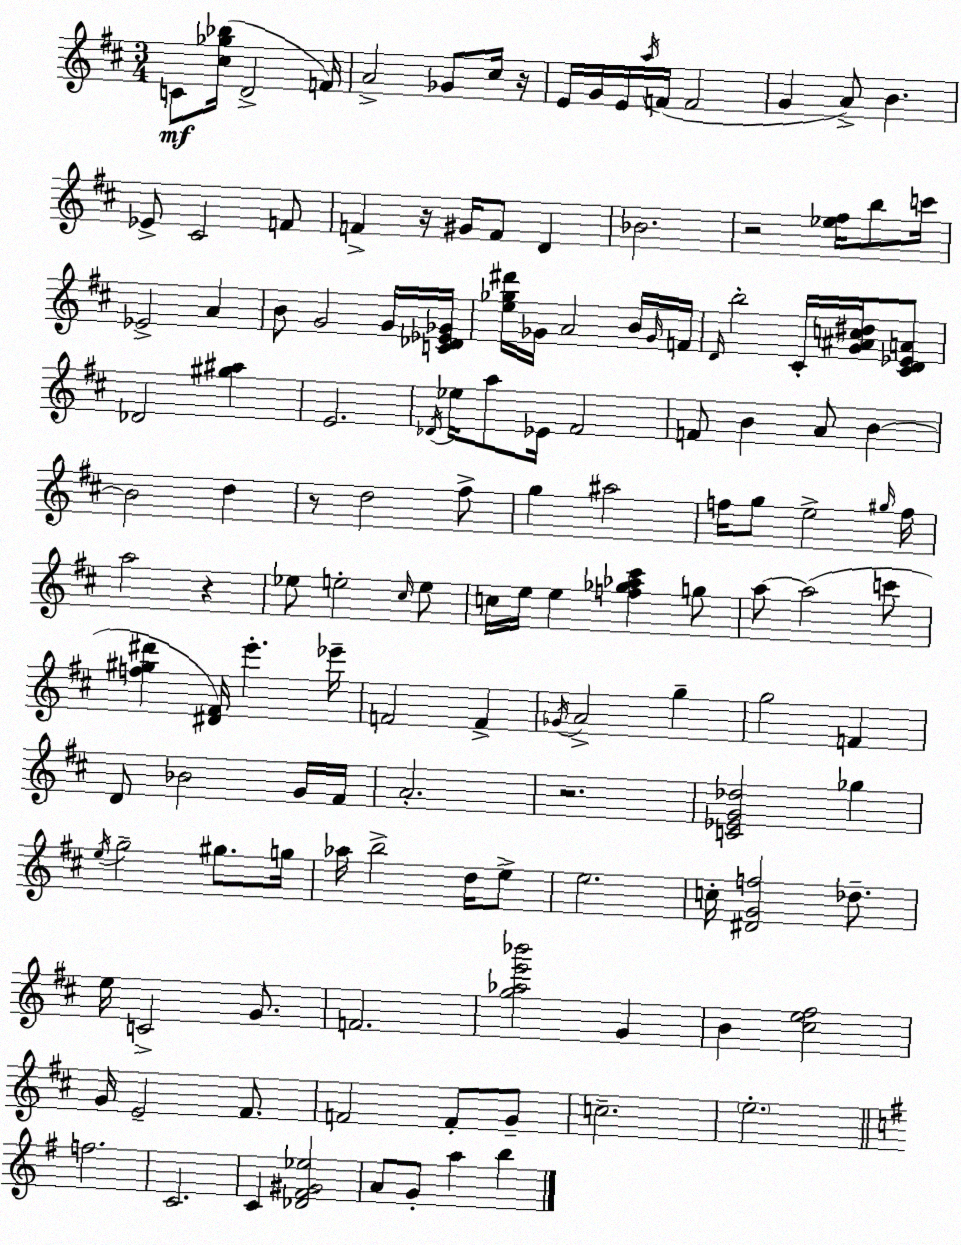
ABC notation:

X:1
T:
M:3/4
L:1/8
K:D
!mf!=C ([^c_g_b]/2 !accent!D4 =F/2) | !accent!A4 _G c/2 z/2 | E/2 G/2 E/2 {/a/2} (=F/2 =F4 | G2 !accent!A) B3 |
!accent!_E C4 =F | !accent!=F2 z/2 ^G/2 =F D2 | _B6 | z4 [_ef]/2 b =c'/2 |
!accent!_E4 A2 | B G4 G/2 [=C_D_E_G]/2 | [e_g^d']/2 _G/2 A4 B/2 {_G/2} =F/2 | {D/2} .b4 .C/2 [G^A=c^d]/2 [^C=D_E=A] |
_D4 [^g^a]2 | E6 | {/_D/2} _e/2 a _E/2 F4 | =F B2 A B2- |
B4 d2 | z d4 !accent!f | g2 ^a4 | =f/2 g !accent!e4 {^g/2} =f/2 |
a4 z2 | _e .=e4 {c/2} =e | =c/2 e/2 e2 [=f_g_a^c']2 =g | a- (a4 =c' |
[=f^g^d']2 [^D^F]/2) .e'3 !tenuto!_e'/2 | =F4 !accent!=F2 | {/_G/2} !accent!A4 !tenuto!=g2 | g4 =F2 |
D _B4 G/2 F/2 | .A6 | z6 | [=C_EG_d]4 _g2 |
{/e/2} !tenuto!g4 ^g3/2 =g/2 | _a/2 !accent!b4 d/2 !accent!e | e6 | .=c/2 [^DG=f]4 !tenuto!_d3/2 |
e/2 !accent!=C4 G3/2 | =F6 | [g_ae'_b']4 G2 | B2 [cef]4 |
G/2 !tenuto!E4 F3/2 | =F4 .=F !tenuto!G | !tenuto!=c6 | .e6 ||
K:G
=f6 | C6 | C2 [_DF^G_e]4 | A .G a2 b2 |]